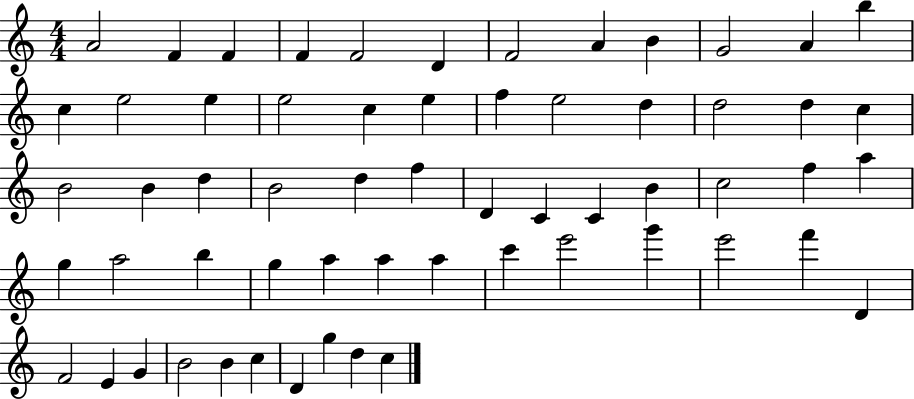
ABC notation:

X:1
T:
M:4/4
L:1/8
K:C
A4 F2 F2 | F2 F4 D2 | F4 A2 B2 | G4 A2 b2 |
c2 e4 e2 | e4 c2 e2 | f2 e4 d2 | d4 d2 c2 |
B4 B2 d2 | B4 d2 f2 | D2 C2 C2 B2 | c4 f2 a2 |
g2 a4 b2 | g2 a2 a2 a2 | c'2 e'4 g'2 | e'4 f'2 D2 |
F4 E2 G2 | B4 B2 c2 | D2 g2 d2 c2 |]